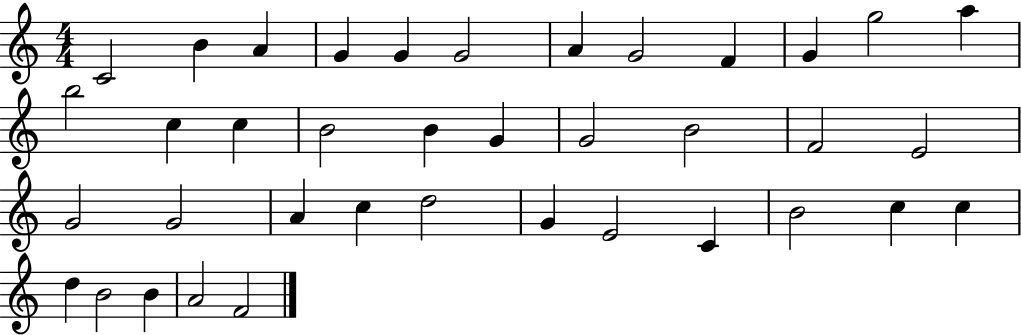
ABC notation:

X:1
T:
M:4/4
L:1/8
K:C
C4 B2 A2 | G2 G2 G4 | A2 G4 F2 | G2 g4 a2 |
b4 c2 c2 | B4 B2 G2 | G4 B4 | F4 E4 |
G4 G4 | A2 c2 d4 | G2 E4 C2 | B4 c2 c2 |
d2 B4 B2 | A4 F4 |]